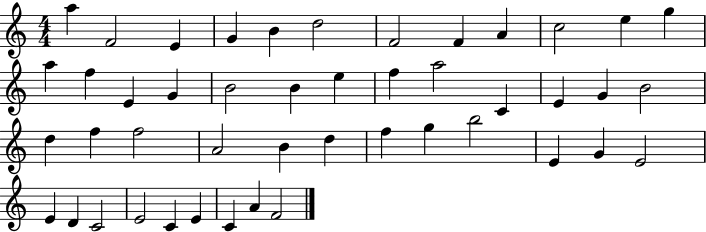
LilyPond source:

{
  \clef treble
  \numericTimeSignature
  \time 4/4
  \key c \major
  a''4 f'2 e'4 | g'4 b'4 d''2 | f'2 f'4 a'4 | c''2 e''4 g''4 | \break a''4 f''4 e'4 g'4 | b'2 b'4 e''4 | f''4 a''2 c'4 | e'4 g'4 b'2 | \break d''4 f''4 f''2 | a'2 b'4 d''4 | f''4 g''4 b''2 | e'4 g'4 e'2 | \break e'4 d'4 c'2 | e'2 c'4 e'4 | c'4 a'4 f'2 | \bar "|."
}